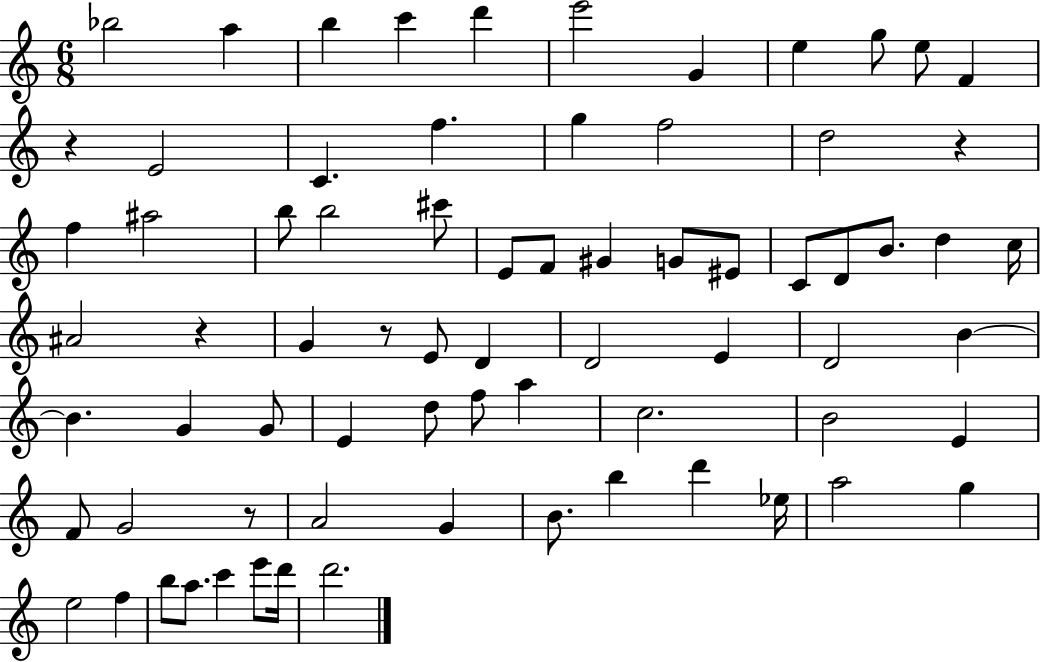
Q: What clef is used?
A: treble